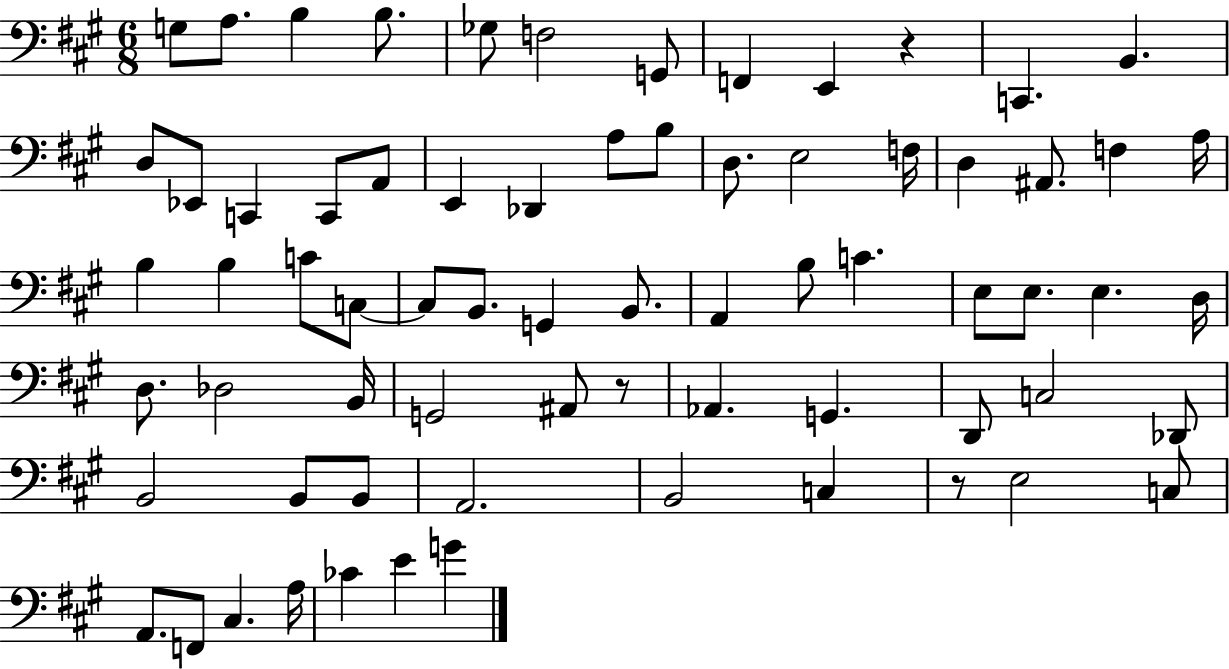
X:1
T:
M:6/8
L:1/8
K:A clef=bass
=G, A,3/2 B,2 B,3/2 | _G, =F,4 =G,, | =F,,2 E,,2 z2 | =C,,3 B,,3 |
D, _E,, =C,,2 =C,, A,, | E,,2 _D,,2 A, B, | D,3/2 E,4 =F,/2 | D,2 ^A,,3/2 =F,2 =A,/2 |
B,2 B,2 =C =C,- | =C, B,,3/2 =G,,2 B,,3/2 | A,,2 B, =C3 | E, E,3/2 E,3 D,/2 |
D,3/2 _D,4 B,,/2 | =G,,4 ^A,, z | _A,,3 =G,,3 | D,, =C,4 _D,, |
B,,4 B,, B,, | A,,6 | B,,4 =C,2 | z E,4 =C, |
A,,3/2 =F,, C,3 A,/2 | _C2 E2 =G2 |]